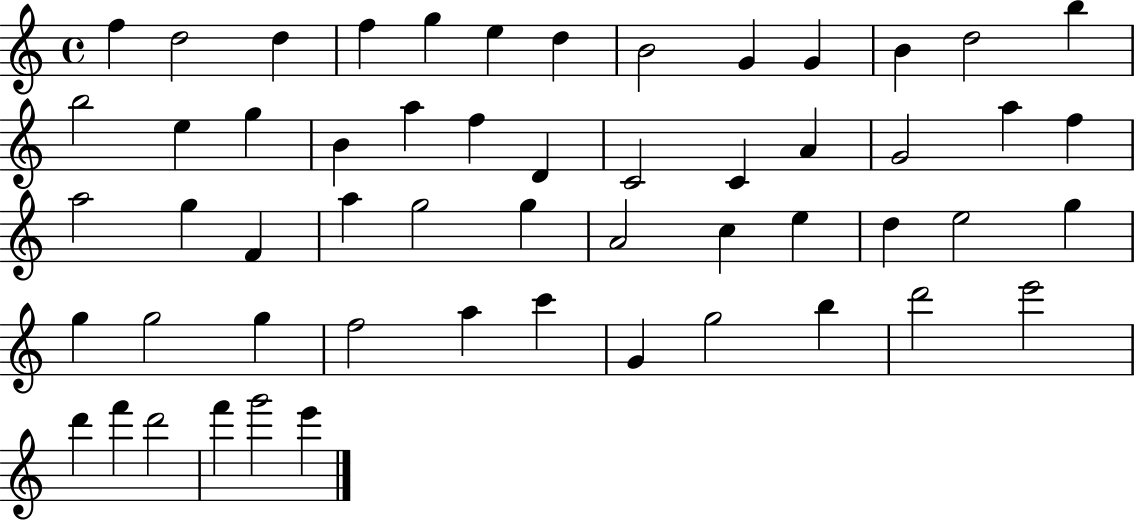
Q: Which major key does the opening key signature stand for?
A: C major